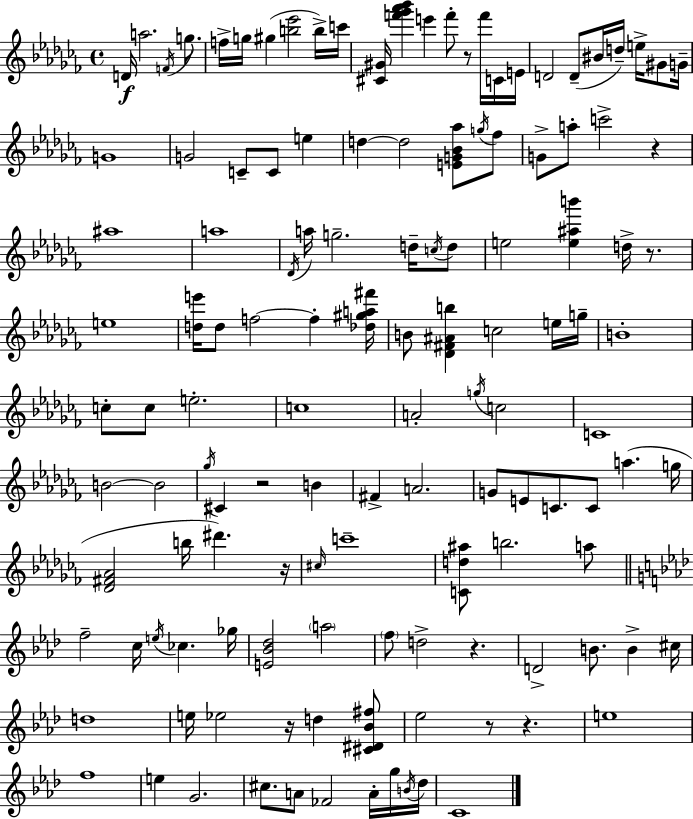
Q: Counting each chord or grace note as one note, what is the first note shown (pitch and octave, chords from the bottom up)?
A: D4